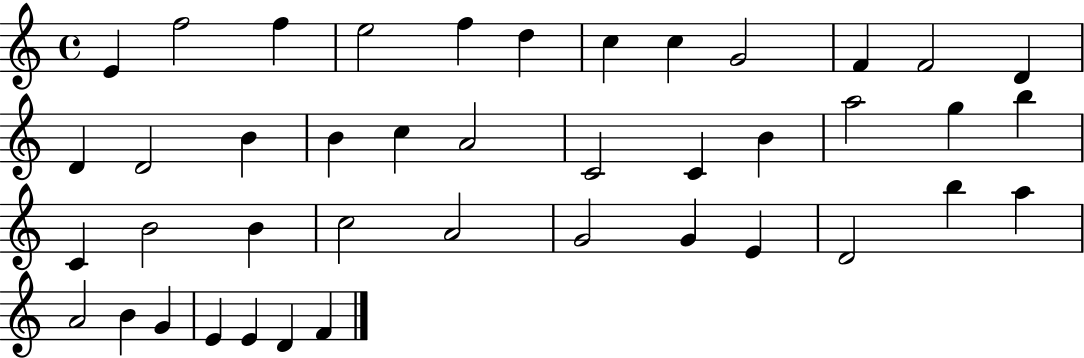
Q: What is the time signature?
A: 4/4